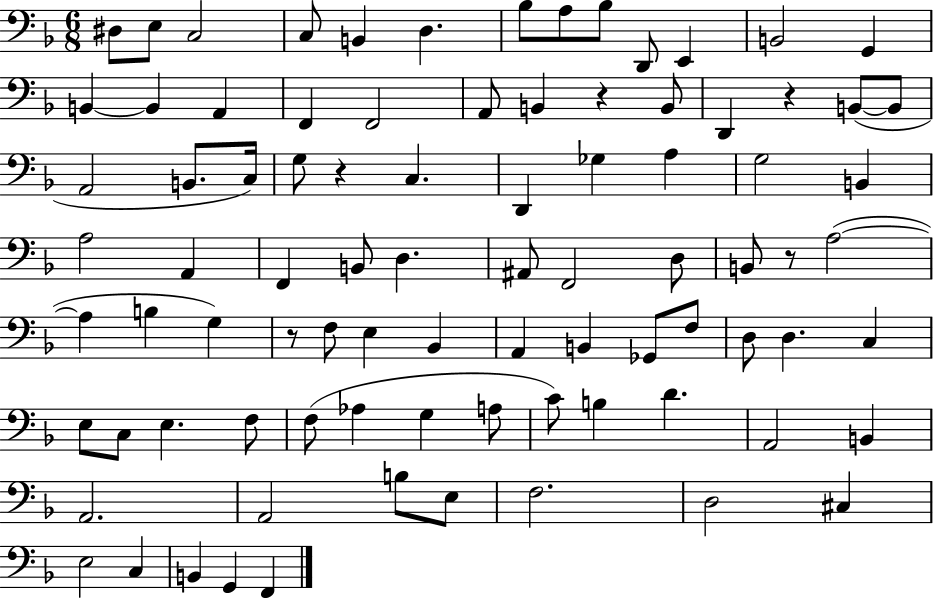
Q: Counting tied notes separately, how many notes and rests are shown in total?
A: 87